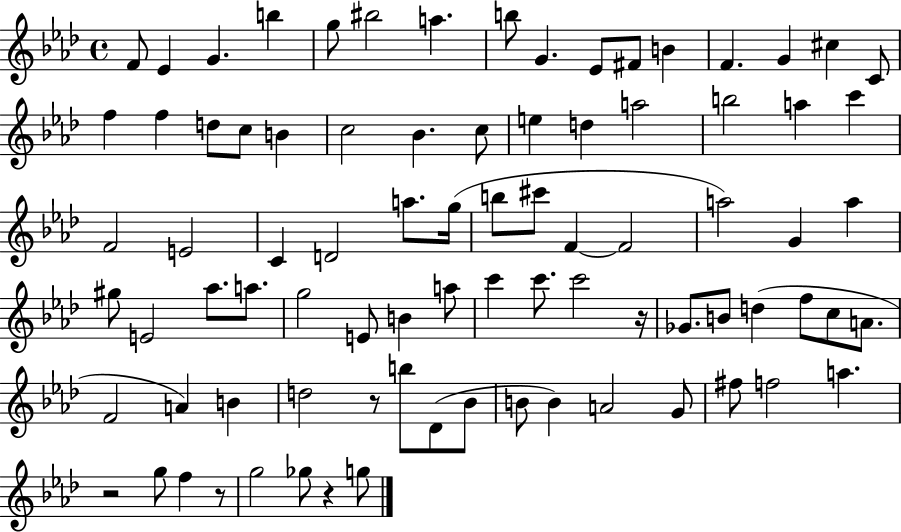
{
  \clef treble
  \time 4/4
  \defaultTimeSignature
  \key aes \major
  f'8 ees'4 g'4. b''4 | g''8 bis''2 a''4. | b''8 g'4. ees'8 fis'8 b'4 | f'4. g'4 cis''4 c'8 | \break f''4 f''4 d''8 c''8 b'4 | c''2 bes'4. c''8 | e''4 d''4 a''2 | b''2 a''4 c'''4 | \break f'2 e'2 | c'4 d'2 a''8. g''16( | b''8 cis'''8 f'4~ f'2 | a''2) g'4 a''4 | \break gis''8 e'2 aes''8. a''8. | g''2 e'8 b'4 a''8 | c'''4 c'''8. c'''2 r16 | ges'8. b'8 d''4( f''8 c''8 a'8. | \break f'2 a'4) b'4 | d''2 r8 b''8 des'8( bes'8 | b'8 b'4) a'2 g'8 | fis''8 f''2 a''4. | \break r2 g''8 f''4 r8 | g''2 ges''8 r4 g''8 | \bar "|."
}